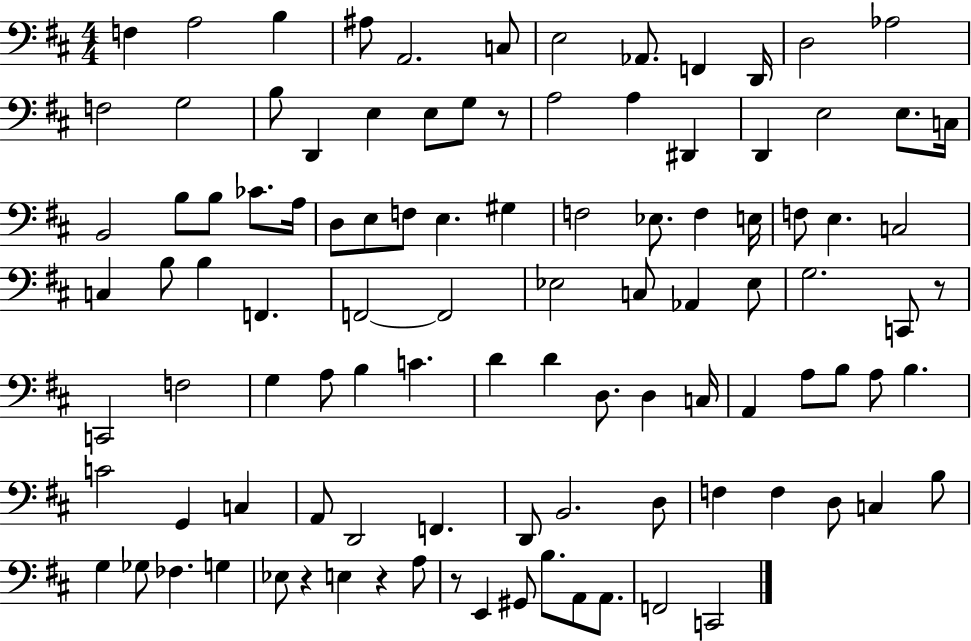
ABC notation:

X:1
T:
M:4/4
L:1/8
K:D clef=bass
=F,2 A,4 B,2 | ^A, =A,,6 =C, | E,4 _A,,3/2 =F,,2 D,,/2 | D,4 _A,4 |
=F,4 G,4 | B, D,,2 E,2 E, G, z | A,4 A,2 ^D,,2 | D,,2 E,4 E,3/2 =C,/2 |
B,,4 B, B, _C3/2 A,/2 | D, E, =F, E,3 ^G,2 | =F,4 _E,3/2 =F,2 =E,/2 | =F, E,3 =C,4 |
=C,2 B, B,2 =F,,3 | =F,,4- =F,,4 | _E,4 =C, _A,,2 _E, | G,6 =C,, z |
=C,,4 =F,4 | G,2 A, B,2 =C3 | D2 D2 D,3/2 D,2 =C,/2 | A,,2 A, B, A, B,3 |
=C4 G,,2 =C,2 | A,, D,,4 =F,,3 | D,, B,,6 D, | =F,2 =F,2 D, =C,2 B, |
G,2 _G, _F,3 =G,2 | _E, z2 =E,2 z2 A, | z E,,2 ^G,, B,3/2 A,, A,,3/2 | =F,,4 =C,,4 |]